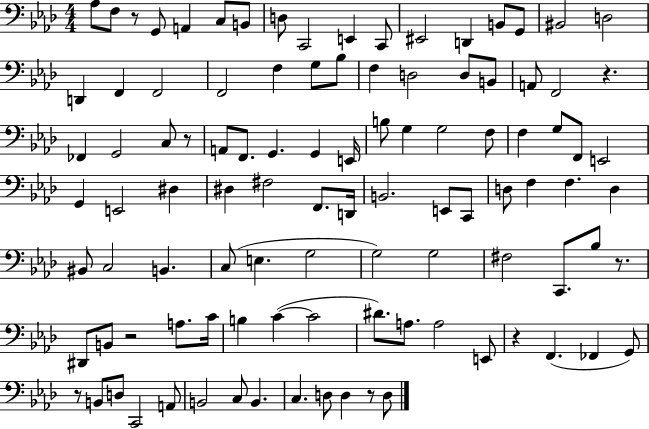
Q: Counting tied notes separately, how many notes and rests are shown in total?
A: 103